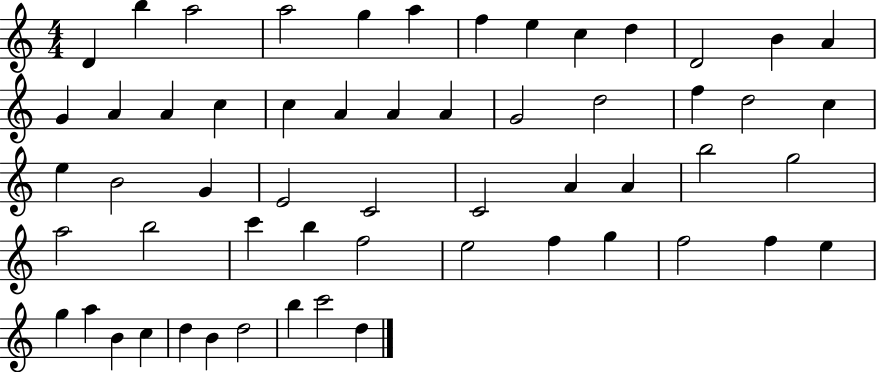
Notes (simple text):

D4/q B5/q A5/h A5/h G5/q A5/q F5/q E5/q C5/q D5/q D4/h B4/q A4/q G4/q A4/q A4/q C5/q C5/q A4/q A4/q A4/q G4/h D5/h F5/q D5/h C5/q E5/q B4/h G4/q E4/h C4/h C4/h A4/q A4/q B5/h G5/h A5/h B5/h C6/q B5/q F5/h E5/h F5/q G5/q F5/h F5/q E5/q G5/q A5/q B4/q C5/q D5/q B4/q D5/h B5/q C6/h D5/q